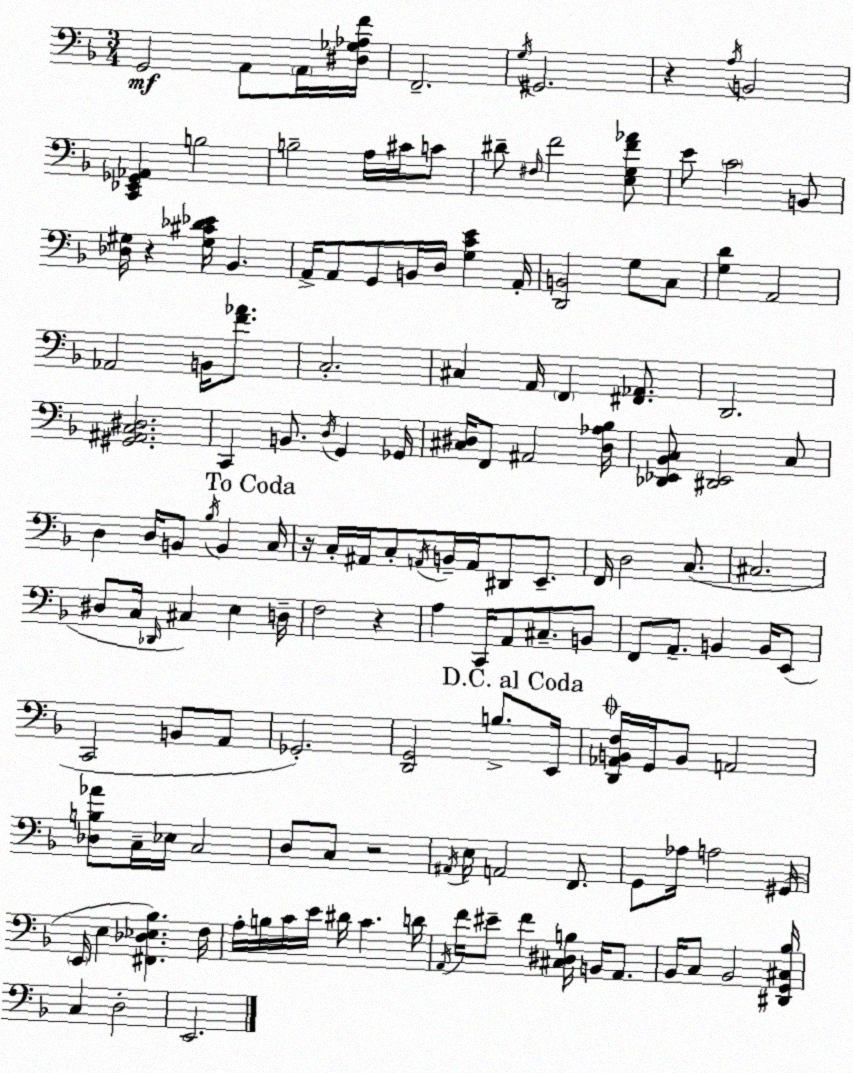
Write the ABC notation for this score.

X:1
T:
M:3/4
L:1/8
K:Dm clef=bass
!mf!G,,4 A,, A,,/2 [^D,_G,_A,F]/2 | !tenuto!F,,6 | {/G,/2} ^G,,6 | z2 {/A,/2} =B,,4 |
[C,,_E,,_G,,_A,,]2 =B,4 | !tenuto!=B,4 A,/2 ^C/2 =C | !tenuto!^D {^F,/2} =F4 [E,G,=F_A] | E C4 =B,, |
[_D,^G,]/2 z2 [^G,^C_D_E]/2 B,,3 | !accent!A,,/2 A,, G,, =B,,/2 D,/2 [G,CE]2 .A,,/2 | [D,,=B,,]4 G, C, | [G,D]2 A,,4 |
_A,,4 =B,,/2 [F_A]3/2 | .C,6 | ^C,2 A,,/2 F,,2 [^F,,_A,,]3/2 | D,,6 |
[^G,,^A,,C,^D,]6 | C,,2 =B,,3/2 {/D,/2} G,,2 _G,,/2 | [^C,^D,]/2 F,, ^A,,4 [^D,_A,B,]/2 | [_D,,_E,,B,,C,] [^D,,_E,,]4 C, |
D,2 D,/2 =B,, {/_B,/2} =B,,2 C,/2 "^To Coda"| z/2 .C,/2 ^A,,/2 .C, {/=A,,/2} !tenuto!=B,,/2 =A,,/2 ^D,, !tenuto!E,,3/2 | F,,/2 D,4 (C,3/2 | ^C,6 |
^D, C,/2 {_D,,/2} ^C,2) E,2 !tenuto!=D,/2 | F,4 z2 | A,2 C,,/2 A,, !tenuto!^C,3/2 =B,, | F,, !tenuto!A,,3/2 =B,,2 =B,,/2 (E,, |
C,,4 =B,, A,, | ._G,,6) | [D,,G,,]4 !accent!=B,3/2 E,,/2 "^D.C. al Coda"| !coda![D,,_A,,=B,,F,]/2 G,,/2 =B,, =A,,4 |
[_D,=B,_A] !tenuto!C,/2 _E,/2 C,4 | D, C, z4 | {/^A,,/2} E,/2 =A,,4 F,,3/2 | G,, _A,/2 =A,4 (^G,,/2 |
E,,/2 E,2 [^F,,_D,_E,B,]3) =F,/2 | .A,/2 =B,/2 C/2 E/2 ^D/2 C3 =D/2 | {/A,,/2} F/2 !tenuto!^E F2 [^C,^D,=B,]/2 =B,,/2 A,,3/2 | B,,/2 C, B,,4 [^D,,G,,^C,B,]/2 |
C,2 .D,4 | E,,6 |]